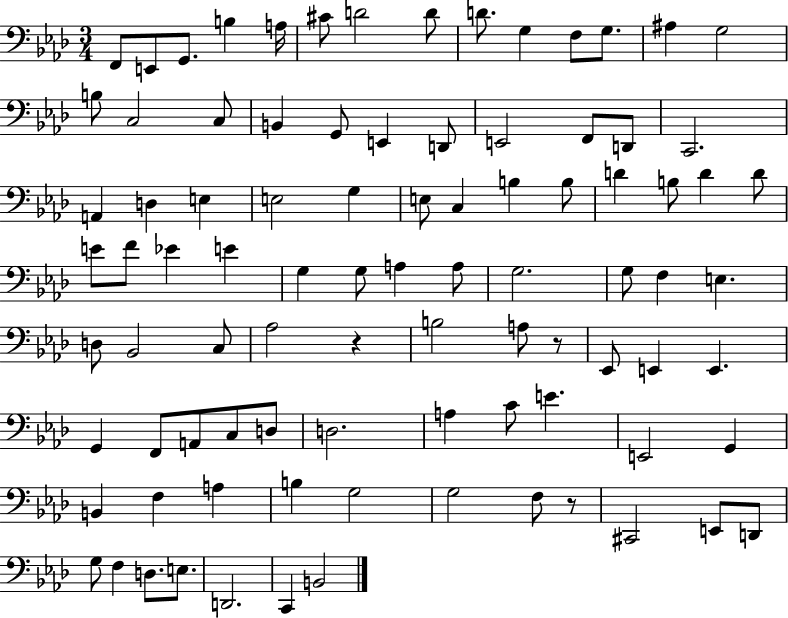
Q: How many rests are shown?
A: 3